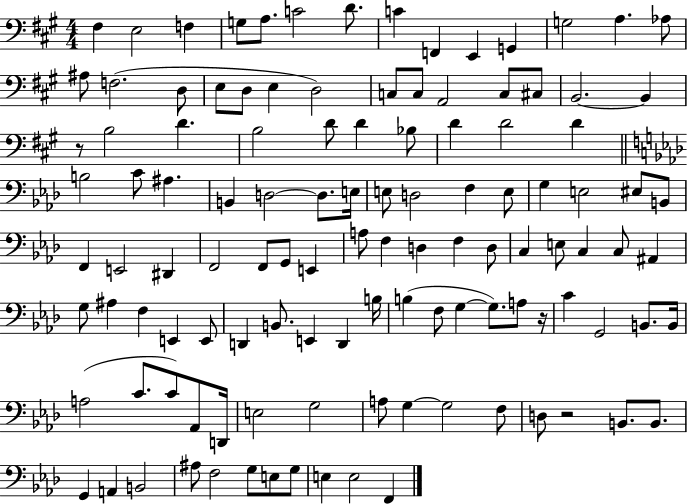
F#3/q E3/h F3/q G3/e A3/e. C4/h D4/e. C4/q F2/q E2/q G2/q G3/h A3/q. Ab3/e A#3/e F3/h. D3/e E3/e D3/e E3/q D3/h C3/e C3/e A2/h C3/e C#3/e B2/h. B2/q R/e B3/h D4/q. B3/h D4/e D4/q Bb3/e D4/q D4/h D4/q B3/h C4/e A#3/q. B2/q D3/h D3/e. E3/s E3/e D3/h F3/q E3/e G3/q E3/h E#3/e B2/e F2/q E2/h D#2/q F2/h F2/e G2/e E2/q A3/e F3/q D3/q F3/q D3/e C3/q E3/e C3/q C3/e A#2/q G3/e A#3/q F3/q E2/q E2/e D2/q B2/e. E2/q D2/q B3/s B3/q F3/e G3/q G3/e. A3/e R/s C4/q G2/h B2/e. B2/s A3/h C4/e. C4/e Ab2/e D2/s E3/h G3/h A3/e G3/q G3/h F3/e D3/e R/h B2/e. B2/e. G2/q A2/q B2/h A#3/e F3/h G3/e E3/e G3/e E3/q E3/h F2/q